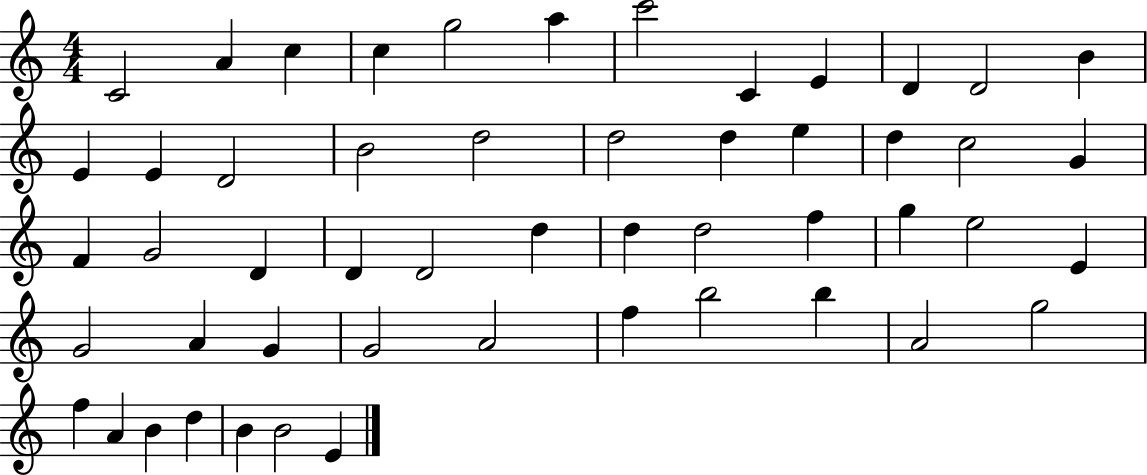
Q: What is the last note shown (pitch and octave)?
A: E4